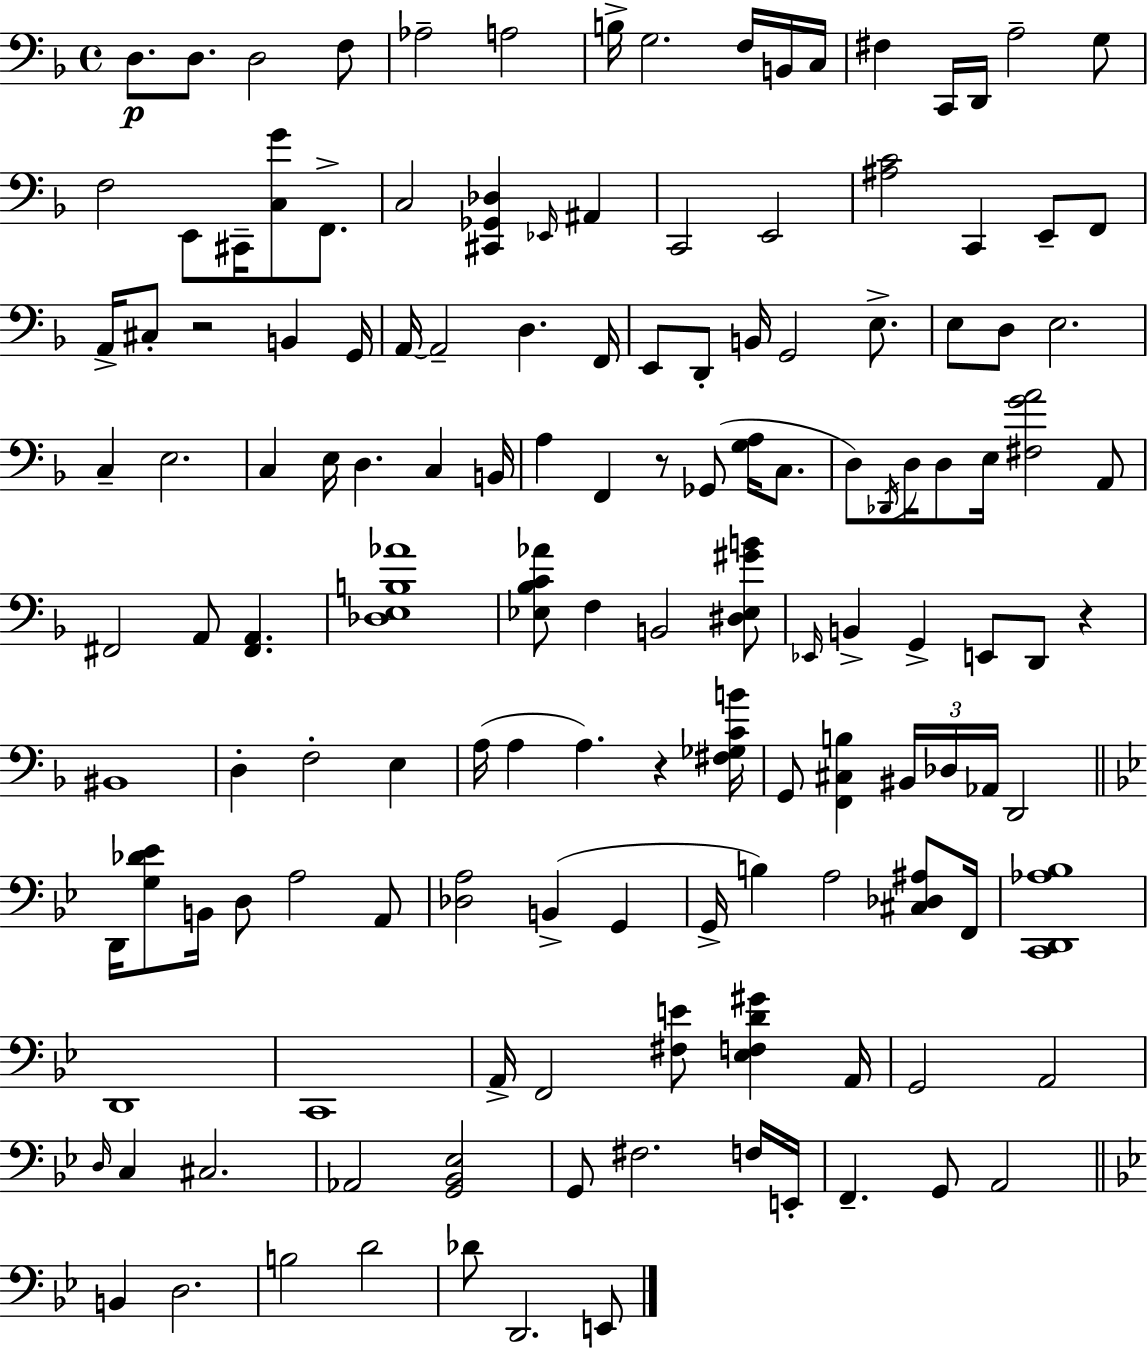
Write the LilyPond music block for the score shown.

{
  \clef bass
  \time 4/4
  \defaultTimeSignature
  \key f \major
  d8.\p d8. d2 f8 | aes2-- a2 | b16-> g2. f16 b,16 c16 | fis4 c,16 d,16 a2-- g8 | \break f2 e,8 cis,16-- <c g'>8 f,8.-> | c2 <cis, ges, des>4 \grace { ees,16 } ais,4 | c,2 e,2 | <ais c'>2 c,4 e,8-- f,8 | \break a,16-> cis8-. r2 b,4 g,16 | a,16~ a,2-- d4. f,16 | e,8 d,8-. b,16 g,2 e8.-> | e8 d8 e2. | \break c4-- e2. | c4 e16 d4. c4 b,16 | a4 f,4 r8 ges,8( <g a>16 c8. | d8) \acciaccatura { des,16 } d16 d8 e16 <fis g' a'>2 a,8 | \break fis,2 a,8 <fis, a,>4. | <des e b aes'>1 | <ees bes c' aes'>8 f4 b,2 <dis ees gis' b'>8 | \grace { ees,16 } b,4-> g,4-> e,8 d,8 r4 | \break bis,1 | d4-. f2-. e4 | a16( a4 a4.) r4 <fis ges c' b'>16 | g,8 <f, cis b>4 \tuplet 3/2 { bis,16 des16 aes,16 } d,2 | \break \bar "||" \break \key g \minor d,16 <g des' ees'>8 b,16 d8 a2 a,8 | <des a>2 b,4->( g,4 | g,16-> b4) a2 <cis des ais>8 f,16 | <c, d, aes bes>1 | \break d,1 | c,1 | a,16-> f,2 <fis e'>8 <ees f d' gis'>4 a,16 | g,2 a,2 | \break \grace { d16 } c4 cis2. | aes,2 <g, bes, ees>2 | g,8 fis2. f16 e,16-. | f,4.-- g,8 a,2 | \break \bar "||" \break \key bes \major b,4 d2. | b2 d'2 | des'8 d,2. e,8 | \bar "|."
}